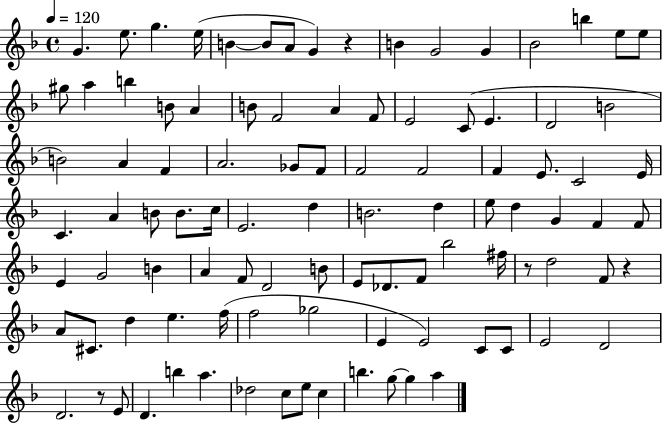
{
  \clef treble
  \time 4/4
  \defaultTimeSignature
  \key f \major
  \tempo 4 = 120
  g'4. e''8. g''4. e''16( | b'4~ b'8 a'8 g'4) r4 | b'4 g'2 g'4 | bes'2 b''4 e''8 e''8 | \break gis''8 a''4 b''4 b'8 a'4 | b'8 f'2 a'4 f'8 | e'2 c'8( e'4. | d'2 b'2 | \break b'2) a'4 f'4 | a'2. ges'8 f'8 | f'2 f'2 | f'4 e'8. c'2 e'16 | \break c'4. a'4 b'8 b'8. c''16 | e'2. d''4 | b'2. d''4 | e''8 d''4 g'4 f'4 f'8 | \break e'4 g'2 b'4 | a'4 f'8 d'2 b'8 | e'8 des'8. f'8 bes''2 fis''16 | r8 d''2 f'8 r4 | \break a'8 cis'8. d''4 e''4. f''16( | f''2 ges''2 | e'4 e'2) c'8 c'8 | e'2 d'2 | \break d'2. r8 e'8 | d'4. b''4 a''4. | des''2 c''8 e''8 c''4 | b''4. g''8~ g''4 a''4 | \break \bar "|."
}